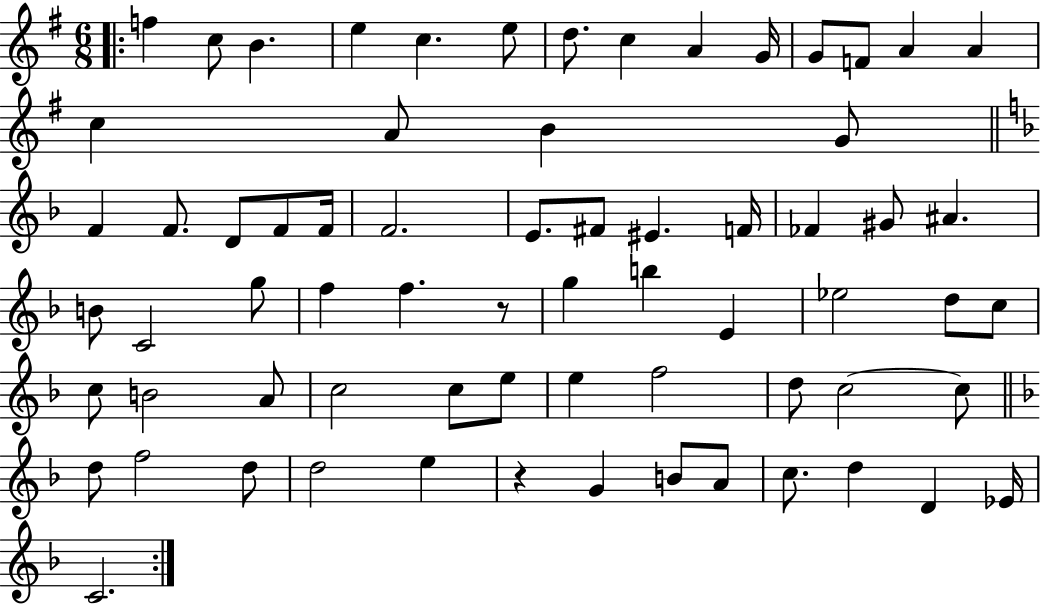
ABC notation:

X:1
T:
M:6/8
L:1/8
K:G
|: =f2 c B3 | e2 c3 e | d3/2 c2 A2 G/2 | G =F A2 A2 |
c2 A B2 G ||
K:F
F2 F3/2 D F F/2 | F6 | E3/2 ^F ^E3 =F/2 | _F2 ^G ^A3 |
=B C4 g | f2 f3 z | g2 =b2 E2 | _e4 d c |
c =B4 A | c4 c e | e2 f4 | d c4- c ||
K:F
d f4 d | d4 e2 | z2 G2 =B A | c3/2 d2 D2 _E/2 |
C6 :|